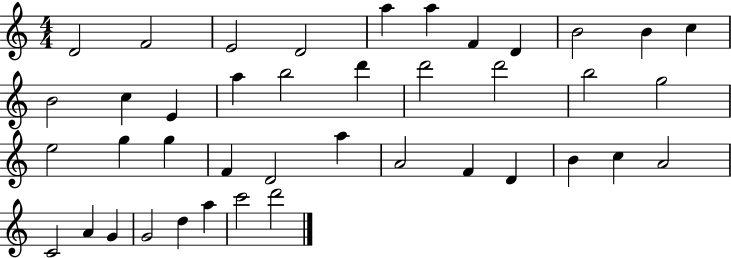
D4/h F4/h E4/h D4/h A5/q A5/q F4/q D4/q B4/h B4/q C5/q B4/h C5/q E4/q A5/q B5/h D6/q D6/h D6/h B5/h G5/h E5/h G5/q G5/q F4/q D4/h A5/q A4/h F4/q D4/q B4/q C5/q A4/h C4/h A4/q G4/q G4/h D5/q A5/q C6/h D6/h